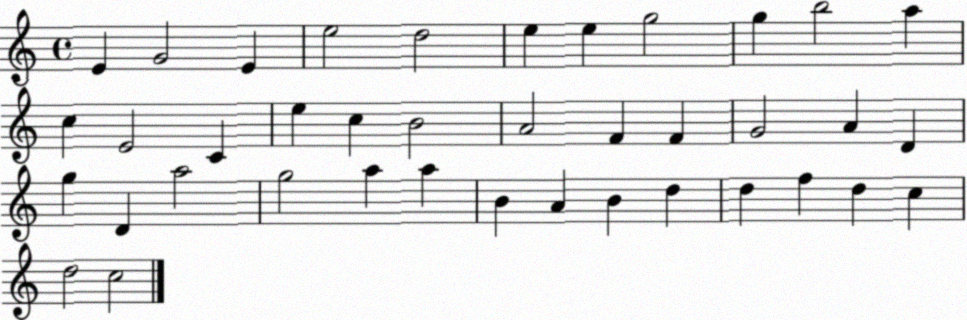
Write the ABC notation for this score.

X:1
T:
M:C
L:1/8
K:C
E2 G4 E2 | e4 d4 | e2 e2 g4 | g2 b4 a2 |
c2 E4 C2 | e2 c2 B4 | A4 F2 F2 | G4 A2 D2 |
g2 D2 a4 | g4 a2 a2 | B2 A2 B2 d2 | d2 f2 d2 c2 |
d4 c4 |]